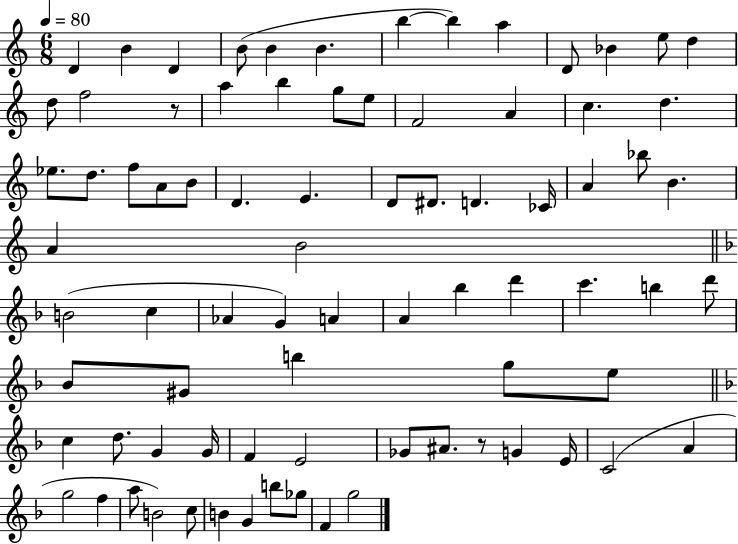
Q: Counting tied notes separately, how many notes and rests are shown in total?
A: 80